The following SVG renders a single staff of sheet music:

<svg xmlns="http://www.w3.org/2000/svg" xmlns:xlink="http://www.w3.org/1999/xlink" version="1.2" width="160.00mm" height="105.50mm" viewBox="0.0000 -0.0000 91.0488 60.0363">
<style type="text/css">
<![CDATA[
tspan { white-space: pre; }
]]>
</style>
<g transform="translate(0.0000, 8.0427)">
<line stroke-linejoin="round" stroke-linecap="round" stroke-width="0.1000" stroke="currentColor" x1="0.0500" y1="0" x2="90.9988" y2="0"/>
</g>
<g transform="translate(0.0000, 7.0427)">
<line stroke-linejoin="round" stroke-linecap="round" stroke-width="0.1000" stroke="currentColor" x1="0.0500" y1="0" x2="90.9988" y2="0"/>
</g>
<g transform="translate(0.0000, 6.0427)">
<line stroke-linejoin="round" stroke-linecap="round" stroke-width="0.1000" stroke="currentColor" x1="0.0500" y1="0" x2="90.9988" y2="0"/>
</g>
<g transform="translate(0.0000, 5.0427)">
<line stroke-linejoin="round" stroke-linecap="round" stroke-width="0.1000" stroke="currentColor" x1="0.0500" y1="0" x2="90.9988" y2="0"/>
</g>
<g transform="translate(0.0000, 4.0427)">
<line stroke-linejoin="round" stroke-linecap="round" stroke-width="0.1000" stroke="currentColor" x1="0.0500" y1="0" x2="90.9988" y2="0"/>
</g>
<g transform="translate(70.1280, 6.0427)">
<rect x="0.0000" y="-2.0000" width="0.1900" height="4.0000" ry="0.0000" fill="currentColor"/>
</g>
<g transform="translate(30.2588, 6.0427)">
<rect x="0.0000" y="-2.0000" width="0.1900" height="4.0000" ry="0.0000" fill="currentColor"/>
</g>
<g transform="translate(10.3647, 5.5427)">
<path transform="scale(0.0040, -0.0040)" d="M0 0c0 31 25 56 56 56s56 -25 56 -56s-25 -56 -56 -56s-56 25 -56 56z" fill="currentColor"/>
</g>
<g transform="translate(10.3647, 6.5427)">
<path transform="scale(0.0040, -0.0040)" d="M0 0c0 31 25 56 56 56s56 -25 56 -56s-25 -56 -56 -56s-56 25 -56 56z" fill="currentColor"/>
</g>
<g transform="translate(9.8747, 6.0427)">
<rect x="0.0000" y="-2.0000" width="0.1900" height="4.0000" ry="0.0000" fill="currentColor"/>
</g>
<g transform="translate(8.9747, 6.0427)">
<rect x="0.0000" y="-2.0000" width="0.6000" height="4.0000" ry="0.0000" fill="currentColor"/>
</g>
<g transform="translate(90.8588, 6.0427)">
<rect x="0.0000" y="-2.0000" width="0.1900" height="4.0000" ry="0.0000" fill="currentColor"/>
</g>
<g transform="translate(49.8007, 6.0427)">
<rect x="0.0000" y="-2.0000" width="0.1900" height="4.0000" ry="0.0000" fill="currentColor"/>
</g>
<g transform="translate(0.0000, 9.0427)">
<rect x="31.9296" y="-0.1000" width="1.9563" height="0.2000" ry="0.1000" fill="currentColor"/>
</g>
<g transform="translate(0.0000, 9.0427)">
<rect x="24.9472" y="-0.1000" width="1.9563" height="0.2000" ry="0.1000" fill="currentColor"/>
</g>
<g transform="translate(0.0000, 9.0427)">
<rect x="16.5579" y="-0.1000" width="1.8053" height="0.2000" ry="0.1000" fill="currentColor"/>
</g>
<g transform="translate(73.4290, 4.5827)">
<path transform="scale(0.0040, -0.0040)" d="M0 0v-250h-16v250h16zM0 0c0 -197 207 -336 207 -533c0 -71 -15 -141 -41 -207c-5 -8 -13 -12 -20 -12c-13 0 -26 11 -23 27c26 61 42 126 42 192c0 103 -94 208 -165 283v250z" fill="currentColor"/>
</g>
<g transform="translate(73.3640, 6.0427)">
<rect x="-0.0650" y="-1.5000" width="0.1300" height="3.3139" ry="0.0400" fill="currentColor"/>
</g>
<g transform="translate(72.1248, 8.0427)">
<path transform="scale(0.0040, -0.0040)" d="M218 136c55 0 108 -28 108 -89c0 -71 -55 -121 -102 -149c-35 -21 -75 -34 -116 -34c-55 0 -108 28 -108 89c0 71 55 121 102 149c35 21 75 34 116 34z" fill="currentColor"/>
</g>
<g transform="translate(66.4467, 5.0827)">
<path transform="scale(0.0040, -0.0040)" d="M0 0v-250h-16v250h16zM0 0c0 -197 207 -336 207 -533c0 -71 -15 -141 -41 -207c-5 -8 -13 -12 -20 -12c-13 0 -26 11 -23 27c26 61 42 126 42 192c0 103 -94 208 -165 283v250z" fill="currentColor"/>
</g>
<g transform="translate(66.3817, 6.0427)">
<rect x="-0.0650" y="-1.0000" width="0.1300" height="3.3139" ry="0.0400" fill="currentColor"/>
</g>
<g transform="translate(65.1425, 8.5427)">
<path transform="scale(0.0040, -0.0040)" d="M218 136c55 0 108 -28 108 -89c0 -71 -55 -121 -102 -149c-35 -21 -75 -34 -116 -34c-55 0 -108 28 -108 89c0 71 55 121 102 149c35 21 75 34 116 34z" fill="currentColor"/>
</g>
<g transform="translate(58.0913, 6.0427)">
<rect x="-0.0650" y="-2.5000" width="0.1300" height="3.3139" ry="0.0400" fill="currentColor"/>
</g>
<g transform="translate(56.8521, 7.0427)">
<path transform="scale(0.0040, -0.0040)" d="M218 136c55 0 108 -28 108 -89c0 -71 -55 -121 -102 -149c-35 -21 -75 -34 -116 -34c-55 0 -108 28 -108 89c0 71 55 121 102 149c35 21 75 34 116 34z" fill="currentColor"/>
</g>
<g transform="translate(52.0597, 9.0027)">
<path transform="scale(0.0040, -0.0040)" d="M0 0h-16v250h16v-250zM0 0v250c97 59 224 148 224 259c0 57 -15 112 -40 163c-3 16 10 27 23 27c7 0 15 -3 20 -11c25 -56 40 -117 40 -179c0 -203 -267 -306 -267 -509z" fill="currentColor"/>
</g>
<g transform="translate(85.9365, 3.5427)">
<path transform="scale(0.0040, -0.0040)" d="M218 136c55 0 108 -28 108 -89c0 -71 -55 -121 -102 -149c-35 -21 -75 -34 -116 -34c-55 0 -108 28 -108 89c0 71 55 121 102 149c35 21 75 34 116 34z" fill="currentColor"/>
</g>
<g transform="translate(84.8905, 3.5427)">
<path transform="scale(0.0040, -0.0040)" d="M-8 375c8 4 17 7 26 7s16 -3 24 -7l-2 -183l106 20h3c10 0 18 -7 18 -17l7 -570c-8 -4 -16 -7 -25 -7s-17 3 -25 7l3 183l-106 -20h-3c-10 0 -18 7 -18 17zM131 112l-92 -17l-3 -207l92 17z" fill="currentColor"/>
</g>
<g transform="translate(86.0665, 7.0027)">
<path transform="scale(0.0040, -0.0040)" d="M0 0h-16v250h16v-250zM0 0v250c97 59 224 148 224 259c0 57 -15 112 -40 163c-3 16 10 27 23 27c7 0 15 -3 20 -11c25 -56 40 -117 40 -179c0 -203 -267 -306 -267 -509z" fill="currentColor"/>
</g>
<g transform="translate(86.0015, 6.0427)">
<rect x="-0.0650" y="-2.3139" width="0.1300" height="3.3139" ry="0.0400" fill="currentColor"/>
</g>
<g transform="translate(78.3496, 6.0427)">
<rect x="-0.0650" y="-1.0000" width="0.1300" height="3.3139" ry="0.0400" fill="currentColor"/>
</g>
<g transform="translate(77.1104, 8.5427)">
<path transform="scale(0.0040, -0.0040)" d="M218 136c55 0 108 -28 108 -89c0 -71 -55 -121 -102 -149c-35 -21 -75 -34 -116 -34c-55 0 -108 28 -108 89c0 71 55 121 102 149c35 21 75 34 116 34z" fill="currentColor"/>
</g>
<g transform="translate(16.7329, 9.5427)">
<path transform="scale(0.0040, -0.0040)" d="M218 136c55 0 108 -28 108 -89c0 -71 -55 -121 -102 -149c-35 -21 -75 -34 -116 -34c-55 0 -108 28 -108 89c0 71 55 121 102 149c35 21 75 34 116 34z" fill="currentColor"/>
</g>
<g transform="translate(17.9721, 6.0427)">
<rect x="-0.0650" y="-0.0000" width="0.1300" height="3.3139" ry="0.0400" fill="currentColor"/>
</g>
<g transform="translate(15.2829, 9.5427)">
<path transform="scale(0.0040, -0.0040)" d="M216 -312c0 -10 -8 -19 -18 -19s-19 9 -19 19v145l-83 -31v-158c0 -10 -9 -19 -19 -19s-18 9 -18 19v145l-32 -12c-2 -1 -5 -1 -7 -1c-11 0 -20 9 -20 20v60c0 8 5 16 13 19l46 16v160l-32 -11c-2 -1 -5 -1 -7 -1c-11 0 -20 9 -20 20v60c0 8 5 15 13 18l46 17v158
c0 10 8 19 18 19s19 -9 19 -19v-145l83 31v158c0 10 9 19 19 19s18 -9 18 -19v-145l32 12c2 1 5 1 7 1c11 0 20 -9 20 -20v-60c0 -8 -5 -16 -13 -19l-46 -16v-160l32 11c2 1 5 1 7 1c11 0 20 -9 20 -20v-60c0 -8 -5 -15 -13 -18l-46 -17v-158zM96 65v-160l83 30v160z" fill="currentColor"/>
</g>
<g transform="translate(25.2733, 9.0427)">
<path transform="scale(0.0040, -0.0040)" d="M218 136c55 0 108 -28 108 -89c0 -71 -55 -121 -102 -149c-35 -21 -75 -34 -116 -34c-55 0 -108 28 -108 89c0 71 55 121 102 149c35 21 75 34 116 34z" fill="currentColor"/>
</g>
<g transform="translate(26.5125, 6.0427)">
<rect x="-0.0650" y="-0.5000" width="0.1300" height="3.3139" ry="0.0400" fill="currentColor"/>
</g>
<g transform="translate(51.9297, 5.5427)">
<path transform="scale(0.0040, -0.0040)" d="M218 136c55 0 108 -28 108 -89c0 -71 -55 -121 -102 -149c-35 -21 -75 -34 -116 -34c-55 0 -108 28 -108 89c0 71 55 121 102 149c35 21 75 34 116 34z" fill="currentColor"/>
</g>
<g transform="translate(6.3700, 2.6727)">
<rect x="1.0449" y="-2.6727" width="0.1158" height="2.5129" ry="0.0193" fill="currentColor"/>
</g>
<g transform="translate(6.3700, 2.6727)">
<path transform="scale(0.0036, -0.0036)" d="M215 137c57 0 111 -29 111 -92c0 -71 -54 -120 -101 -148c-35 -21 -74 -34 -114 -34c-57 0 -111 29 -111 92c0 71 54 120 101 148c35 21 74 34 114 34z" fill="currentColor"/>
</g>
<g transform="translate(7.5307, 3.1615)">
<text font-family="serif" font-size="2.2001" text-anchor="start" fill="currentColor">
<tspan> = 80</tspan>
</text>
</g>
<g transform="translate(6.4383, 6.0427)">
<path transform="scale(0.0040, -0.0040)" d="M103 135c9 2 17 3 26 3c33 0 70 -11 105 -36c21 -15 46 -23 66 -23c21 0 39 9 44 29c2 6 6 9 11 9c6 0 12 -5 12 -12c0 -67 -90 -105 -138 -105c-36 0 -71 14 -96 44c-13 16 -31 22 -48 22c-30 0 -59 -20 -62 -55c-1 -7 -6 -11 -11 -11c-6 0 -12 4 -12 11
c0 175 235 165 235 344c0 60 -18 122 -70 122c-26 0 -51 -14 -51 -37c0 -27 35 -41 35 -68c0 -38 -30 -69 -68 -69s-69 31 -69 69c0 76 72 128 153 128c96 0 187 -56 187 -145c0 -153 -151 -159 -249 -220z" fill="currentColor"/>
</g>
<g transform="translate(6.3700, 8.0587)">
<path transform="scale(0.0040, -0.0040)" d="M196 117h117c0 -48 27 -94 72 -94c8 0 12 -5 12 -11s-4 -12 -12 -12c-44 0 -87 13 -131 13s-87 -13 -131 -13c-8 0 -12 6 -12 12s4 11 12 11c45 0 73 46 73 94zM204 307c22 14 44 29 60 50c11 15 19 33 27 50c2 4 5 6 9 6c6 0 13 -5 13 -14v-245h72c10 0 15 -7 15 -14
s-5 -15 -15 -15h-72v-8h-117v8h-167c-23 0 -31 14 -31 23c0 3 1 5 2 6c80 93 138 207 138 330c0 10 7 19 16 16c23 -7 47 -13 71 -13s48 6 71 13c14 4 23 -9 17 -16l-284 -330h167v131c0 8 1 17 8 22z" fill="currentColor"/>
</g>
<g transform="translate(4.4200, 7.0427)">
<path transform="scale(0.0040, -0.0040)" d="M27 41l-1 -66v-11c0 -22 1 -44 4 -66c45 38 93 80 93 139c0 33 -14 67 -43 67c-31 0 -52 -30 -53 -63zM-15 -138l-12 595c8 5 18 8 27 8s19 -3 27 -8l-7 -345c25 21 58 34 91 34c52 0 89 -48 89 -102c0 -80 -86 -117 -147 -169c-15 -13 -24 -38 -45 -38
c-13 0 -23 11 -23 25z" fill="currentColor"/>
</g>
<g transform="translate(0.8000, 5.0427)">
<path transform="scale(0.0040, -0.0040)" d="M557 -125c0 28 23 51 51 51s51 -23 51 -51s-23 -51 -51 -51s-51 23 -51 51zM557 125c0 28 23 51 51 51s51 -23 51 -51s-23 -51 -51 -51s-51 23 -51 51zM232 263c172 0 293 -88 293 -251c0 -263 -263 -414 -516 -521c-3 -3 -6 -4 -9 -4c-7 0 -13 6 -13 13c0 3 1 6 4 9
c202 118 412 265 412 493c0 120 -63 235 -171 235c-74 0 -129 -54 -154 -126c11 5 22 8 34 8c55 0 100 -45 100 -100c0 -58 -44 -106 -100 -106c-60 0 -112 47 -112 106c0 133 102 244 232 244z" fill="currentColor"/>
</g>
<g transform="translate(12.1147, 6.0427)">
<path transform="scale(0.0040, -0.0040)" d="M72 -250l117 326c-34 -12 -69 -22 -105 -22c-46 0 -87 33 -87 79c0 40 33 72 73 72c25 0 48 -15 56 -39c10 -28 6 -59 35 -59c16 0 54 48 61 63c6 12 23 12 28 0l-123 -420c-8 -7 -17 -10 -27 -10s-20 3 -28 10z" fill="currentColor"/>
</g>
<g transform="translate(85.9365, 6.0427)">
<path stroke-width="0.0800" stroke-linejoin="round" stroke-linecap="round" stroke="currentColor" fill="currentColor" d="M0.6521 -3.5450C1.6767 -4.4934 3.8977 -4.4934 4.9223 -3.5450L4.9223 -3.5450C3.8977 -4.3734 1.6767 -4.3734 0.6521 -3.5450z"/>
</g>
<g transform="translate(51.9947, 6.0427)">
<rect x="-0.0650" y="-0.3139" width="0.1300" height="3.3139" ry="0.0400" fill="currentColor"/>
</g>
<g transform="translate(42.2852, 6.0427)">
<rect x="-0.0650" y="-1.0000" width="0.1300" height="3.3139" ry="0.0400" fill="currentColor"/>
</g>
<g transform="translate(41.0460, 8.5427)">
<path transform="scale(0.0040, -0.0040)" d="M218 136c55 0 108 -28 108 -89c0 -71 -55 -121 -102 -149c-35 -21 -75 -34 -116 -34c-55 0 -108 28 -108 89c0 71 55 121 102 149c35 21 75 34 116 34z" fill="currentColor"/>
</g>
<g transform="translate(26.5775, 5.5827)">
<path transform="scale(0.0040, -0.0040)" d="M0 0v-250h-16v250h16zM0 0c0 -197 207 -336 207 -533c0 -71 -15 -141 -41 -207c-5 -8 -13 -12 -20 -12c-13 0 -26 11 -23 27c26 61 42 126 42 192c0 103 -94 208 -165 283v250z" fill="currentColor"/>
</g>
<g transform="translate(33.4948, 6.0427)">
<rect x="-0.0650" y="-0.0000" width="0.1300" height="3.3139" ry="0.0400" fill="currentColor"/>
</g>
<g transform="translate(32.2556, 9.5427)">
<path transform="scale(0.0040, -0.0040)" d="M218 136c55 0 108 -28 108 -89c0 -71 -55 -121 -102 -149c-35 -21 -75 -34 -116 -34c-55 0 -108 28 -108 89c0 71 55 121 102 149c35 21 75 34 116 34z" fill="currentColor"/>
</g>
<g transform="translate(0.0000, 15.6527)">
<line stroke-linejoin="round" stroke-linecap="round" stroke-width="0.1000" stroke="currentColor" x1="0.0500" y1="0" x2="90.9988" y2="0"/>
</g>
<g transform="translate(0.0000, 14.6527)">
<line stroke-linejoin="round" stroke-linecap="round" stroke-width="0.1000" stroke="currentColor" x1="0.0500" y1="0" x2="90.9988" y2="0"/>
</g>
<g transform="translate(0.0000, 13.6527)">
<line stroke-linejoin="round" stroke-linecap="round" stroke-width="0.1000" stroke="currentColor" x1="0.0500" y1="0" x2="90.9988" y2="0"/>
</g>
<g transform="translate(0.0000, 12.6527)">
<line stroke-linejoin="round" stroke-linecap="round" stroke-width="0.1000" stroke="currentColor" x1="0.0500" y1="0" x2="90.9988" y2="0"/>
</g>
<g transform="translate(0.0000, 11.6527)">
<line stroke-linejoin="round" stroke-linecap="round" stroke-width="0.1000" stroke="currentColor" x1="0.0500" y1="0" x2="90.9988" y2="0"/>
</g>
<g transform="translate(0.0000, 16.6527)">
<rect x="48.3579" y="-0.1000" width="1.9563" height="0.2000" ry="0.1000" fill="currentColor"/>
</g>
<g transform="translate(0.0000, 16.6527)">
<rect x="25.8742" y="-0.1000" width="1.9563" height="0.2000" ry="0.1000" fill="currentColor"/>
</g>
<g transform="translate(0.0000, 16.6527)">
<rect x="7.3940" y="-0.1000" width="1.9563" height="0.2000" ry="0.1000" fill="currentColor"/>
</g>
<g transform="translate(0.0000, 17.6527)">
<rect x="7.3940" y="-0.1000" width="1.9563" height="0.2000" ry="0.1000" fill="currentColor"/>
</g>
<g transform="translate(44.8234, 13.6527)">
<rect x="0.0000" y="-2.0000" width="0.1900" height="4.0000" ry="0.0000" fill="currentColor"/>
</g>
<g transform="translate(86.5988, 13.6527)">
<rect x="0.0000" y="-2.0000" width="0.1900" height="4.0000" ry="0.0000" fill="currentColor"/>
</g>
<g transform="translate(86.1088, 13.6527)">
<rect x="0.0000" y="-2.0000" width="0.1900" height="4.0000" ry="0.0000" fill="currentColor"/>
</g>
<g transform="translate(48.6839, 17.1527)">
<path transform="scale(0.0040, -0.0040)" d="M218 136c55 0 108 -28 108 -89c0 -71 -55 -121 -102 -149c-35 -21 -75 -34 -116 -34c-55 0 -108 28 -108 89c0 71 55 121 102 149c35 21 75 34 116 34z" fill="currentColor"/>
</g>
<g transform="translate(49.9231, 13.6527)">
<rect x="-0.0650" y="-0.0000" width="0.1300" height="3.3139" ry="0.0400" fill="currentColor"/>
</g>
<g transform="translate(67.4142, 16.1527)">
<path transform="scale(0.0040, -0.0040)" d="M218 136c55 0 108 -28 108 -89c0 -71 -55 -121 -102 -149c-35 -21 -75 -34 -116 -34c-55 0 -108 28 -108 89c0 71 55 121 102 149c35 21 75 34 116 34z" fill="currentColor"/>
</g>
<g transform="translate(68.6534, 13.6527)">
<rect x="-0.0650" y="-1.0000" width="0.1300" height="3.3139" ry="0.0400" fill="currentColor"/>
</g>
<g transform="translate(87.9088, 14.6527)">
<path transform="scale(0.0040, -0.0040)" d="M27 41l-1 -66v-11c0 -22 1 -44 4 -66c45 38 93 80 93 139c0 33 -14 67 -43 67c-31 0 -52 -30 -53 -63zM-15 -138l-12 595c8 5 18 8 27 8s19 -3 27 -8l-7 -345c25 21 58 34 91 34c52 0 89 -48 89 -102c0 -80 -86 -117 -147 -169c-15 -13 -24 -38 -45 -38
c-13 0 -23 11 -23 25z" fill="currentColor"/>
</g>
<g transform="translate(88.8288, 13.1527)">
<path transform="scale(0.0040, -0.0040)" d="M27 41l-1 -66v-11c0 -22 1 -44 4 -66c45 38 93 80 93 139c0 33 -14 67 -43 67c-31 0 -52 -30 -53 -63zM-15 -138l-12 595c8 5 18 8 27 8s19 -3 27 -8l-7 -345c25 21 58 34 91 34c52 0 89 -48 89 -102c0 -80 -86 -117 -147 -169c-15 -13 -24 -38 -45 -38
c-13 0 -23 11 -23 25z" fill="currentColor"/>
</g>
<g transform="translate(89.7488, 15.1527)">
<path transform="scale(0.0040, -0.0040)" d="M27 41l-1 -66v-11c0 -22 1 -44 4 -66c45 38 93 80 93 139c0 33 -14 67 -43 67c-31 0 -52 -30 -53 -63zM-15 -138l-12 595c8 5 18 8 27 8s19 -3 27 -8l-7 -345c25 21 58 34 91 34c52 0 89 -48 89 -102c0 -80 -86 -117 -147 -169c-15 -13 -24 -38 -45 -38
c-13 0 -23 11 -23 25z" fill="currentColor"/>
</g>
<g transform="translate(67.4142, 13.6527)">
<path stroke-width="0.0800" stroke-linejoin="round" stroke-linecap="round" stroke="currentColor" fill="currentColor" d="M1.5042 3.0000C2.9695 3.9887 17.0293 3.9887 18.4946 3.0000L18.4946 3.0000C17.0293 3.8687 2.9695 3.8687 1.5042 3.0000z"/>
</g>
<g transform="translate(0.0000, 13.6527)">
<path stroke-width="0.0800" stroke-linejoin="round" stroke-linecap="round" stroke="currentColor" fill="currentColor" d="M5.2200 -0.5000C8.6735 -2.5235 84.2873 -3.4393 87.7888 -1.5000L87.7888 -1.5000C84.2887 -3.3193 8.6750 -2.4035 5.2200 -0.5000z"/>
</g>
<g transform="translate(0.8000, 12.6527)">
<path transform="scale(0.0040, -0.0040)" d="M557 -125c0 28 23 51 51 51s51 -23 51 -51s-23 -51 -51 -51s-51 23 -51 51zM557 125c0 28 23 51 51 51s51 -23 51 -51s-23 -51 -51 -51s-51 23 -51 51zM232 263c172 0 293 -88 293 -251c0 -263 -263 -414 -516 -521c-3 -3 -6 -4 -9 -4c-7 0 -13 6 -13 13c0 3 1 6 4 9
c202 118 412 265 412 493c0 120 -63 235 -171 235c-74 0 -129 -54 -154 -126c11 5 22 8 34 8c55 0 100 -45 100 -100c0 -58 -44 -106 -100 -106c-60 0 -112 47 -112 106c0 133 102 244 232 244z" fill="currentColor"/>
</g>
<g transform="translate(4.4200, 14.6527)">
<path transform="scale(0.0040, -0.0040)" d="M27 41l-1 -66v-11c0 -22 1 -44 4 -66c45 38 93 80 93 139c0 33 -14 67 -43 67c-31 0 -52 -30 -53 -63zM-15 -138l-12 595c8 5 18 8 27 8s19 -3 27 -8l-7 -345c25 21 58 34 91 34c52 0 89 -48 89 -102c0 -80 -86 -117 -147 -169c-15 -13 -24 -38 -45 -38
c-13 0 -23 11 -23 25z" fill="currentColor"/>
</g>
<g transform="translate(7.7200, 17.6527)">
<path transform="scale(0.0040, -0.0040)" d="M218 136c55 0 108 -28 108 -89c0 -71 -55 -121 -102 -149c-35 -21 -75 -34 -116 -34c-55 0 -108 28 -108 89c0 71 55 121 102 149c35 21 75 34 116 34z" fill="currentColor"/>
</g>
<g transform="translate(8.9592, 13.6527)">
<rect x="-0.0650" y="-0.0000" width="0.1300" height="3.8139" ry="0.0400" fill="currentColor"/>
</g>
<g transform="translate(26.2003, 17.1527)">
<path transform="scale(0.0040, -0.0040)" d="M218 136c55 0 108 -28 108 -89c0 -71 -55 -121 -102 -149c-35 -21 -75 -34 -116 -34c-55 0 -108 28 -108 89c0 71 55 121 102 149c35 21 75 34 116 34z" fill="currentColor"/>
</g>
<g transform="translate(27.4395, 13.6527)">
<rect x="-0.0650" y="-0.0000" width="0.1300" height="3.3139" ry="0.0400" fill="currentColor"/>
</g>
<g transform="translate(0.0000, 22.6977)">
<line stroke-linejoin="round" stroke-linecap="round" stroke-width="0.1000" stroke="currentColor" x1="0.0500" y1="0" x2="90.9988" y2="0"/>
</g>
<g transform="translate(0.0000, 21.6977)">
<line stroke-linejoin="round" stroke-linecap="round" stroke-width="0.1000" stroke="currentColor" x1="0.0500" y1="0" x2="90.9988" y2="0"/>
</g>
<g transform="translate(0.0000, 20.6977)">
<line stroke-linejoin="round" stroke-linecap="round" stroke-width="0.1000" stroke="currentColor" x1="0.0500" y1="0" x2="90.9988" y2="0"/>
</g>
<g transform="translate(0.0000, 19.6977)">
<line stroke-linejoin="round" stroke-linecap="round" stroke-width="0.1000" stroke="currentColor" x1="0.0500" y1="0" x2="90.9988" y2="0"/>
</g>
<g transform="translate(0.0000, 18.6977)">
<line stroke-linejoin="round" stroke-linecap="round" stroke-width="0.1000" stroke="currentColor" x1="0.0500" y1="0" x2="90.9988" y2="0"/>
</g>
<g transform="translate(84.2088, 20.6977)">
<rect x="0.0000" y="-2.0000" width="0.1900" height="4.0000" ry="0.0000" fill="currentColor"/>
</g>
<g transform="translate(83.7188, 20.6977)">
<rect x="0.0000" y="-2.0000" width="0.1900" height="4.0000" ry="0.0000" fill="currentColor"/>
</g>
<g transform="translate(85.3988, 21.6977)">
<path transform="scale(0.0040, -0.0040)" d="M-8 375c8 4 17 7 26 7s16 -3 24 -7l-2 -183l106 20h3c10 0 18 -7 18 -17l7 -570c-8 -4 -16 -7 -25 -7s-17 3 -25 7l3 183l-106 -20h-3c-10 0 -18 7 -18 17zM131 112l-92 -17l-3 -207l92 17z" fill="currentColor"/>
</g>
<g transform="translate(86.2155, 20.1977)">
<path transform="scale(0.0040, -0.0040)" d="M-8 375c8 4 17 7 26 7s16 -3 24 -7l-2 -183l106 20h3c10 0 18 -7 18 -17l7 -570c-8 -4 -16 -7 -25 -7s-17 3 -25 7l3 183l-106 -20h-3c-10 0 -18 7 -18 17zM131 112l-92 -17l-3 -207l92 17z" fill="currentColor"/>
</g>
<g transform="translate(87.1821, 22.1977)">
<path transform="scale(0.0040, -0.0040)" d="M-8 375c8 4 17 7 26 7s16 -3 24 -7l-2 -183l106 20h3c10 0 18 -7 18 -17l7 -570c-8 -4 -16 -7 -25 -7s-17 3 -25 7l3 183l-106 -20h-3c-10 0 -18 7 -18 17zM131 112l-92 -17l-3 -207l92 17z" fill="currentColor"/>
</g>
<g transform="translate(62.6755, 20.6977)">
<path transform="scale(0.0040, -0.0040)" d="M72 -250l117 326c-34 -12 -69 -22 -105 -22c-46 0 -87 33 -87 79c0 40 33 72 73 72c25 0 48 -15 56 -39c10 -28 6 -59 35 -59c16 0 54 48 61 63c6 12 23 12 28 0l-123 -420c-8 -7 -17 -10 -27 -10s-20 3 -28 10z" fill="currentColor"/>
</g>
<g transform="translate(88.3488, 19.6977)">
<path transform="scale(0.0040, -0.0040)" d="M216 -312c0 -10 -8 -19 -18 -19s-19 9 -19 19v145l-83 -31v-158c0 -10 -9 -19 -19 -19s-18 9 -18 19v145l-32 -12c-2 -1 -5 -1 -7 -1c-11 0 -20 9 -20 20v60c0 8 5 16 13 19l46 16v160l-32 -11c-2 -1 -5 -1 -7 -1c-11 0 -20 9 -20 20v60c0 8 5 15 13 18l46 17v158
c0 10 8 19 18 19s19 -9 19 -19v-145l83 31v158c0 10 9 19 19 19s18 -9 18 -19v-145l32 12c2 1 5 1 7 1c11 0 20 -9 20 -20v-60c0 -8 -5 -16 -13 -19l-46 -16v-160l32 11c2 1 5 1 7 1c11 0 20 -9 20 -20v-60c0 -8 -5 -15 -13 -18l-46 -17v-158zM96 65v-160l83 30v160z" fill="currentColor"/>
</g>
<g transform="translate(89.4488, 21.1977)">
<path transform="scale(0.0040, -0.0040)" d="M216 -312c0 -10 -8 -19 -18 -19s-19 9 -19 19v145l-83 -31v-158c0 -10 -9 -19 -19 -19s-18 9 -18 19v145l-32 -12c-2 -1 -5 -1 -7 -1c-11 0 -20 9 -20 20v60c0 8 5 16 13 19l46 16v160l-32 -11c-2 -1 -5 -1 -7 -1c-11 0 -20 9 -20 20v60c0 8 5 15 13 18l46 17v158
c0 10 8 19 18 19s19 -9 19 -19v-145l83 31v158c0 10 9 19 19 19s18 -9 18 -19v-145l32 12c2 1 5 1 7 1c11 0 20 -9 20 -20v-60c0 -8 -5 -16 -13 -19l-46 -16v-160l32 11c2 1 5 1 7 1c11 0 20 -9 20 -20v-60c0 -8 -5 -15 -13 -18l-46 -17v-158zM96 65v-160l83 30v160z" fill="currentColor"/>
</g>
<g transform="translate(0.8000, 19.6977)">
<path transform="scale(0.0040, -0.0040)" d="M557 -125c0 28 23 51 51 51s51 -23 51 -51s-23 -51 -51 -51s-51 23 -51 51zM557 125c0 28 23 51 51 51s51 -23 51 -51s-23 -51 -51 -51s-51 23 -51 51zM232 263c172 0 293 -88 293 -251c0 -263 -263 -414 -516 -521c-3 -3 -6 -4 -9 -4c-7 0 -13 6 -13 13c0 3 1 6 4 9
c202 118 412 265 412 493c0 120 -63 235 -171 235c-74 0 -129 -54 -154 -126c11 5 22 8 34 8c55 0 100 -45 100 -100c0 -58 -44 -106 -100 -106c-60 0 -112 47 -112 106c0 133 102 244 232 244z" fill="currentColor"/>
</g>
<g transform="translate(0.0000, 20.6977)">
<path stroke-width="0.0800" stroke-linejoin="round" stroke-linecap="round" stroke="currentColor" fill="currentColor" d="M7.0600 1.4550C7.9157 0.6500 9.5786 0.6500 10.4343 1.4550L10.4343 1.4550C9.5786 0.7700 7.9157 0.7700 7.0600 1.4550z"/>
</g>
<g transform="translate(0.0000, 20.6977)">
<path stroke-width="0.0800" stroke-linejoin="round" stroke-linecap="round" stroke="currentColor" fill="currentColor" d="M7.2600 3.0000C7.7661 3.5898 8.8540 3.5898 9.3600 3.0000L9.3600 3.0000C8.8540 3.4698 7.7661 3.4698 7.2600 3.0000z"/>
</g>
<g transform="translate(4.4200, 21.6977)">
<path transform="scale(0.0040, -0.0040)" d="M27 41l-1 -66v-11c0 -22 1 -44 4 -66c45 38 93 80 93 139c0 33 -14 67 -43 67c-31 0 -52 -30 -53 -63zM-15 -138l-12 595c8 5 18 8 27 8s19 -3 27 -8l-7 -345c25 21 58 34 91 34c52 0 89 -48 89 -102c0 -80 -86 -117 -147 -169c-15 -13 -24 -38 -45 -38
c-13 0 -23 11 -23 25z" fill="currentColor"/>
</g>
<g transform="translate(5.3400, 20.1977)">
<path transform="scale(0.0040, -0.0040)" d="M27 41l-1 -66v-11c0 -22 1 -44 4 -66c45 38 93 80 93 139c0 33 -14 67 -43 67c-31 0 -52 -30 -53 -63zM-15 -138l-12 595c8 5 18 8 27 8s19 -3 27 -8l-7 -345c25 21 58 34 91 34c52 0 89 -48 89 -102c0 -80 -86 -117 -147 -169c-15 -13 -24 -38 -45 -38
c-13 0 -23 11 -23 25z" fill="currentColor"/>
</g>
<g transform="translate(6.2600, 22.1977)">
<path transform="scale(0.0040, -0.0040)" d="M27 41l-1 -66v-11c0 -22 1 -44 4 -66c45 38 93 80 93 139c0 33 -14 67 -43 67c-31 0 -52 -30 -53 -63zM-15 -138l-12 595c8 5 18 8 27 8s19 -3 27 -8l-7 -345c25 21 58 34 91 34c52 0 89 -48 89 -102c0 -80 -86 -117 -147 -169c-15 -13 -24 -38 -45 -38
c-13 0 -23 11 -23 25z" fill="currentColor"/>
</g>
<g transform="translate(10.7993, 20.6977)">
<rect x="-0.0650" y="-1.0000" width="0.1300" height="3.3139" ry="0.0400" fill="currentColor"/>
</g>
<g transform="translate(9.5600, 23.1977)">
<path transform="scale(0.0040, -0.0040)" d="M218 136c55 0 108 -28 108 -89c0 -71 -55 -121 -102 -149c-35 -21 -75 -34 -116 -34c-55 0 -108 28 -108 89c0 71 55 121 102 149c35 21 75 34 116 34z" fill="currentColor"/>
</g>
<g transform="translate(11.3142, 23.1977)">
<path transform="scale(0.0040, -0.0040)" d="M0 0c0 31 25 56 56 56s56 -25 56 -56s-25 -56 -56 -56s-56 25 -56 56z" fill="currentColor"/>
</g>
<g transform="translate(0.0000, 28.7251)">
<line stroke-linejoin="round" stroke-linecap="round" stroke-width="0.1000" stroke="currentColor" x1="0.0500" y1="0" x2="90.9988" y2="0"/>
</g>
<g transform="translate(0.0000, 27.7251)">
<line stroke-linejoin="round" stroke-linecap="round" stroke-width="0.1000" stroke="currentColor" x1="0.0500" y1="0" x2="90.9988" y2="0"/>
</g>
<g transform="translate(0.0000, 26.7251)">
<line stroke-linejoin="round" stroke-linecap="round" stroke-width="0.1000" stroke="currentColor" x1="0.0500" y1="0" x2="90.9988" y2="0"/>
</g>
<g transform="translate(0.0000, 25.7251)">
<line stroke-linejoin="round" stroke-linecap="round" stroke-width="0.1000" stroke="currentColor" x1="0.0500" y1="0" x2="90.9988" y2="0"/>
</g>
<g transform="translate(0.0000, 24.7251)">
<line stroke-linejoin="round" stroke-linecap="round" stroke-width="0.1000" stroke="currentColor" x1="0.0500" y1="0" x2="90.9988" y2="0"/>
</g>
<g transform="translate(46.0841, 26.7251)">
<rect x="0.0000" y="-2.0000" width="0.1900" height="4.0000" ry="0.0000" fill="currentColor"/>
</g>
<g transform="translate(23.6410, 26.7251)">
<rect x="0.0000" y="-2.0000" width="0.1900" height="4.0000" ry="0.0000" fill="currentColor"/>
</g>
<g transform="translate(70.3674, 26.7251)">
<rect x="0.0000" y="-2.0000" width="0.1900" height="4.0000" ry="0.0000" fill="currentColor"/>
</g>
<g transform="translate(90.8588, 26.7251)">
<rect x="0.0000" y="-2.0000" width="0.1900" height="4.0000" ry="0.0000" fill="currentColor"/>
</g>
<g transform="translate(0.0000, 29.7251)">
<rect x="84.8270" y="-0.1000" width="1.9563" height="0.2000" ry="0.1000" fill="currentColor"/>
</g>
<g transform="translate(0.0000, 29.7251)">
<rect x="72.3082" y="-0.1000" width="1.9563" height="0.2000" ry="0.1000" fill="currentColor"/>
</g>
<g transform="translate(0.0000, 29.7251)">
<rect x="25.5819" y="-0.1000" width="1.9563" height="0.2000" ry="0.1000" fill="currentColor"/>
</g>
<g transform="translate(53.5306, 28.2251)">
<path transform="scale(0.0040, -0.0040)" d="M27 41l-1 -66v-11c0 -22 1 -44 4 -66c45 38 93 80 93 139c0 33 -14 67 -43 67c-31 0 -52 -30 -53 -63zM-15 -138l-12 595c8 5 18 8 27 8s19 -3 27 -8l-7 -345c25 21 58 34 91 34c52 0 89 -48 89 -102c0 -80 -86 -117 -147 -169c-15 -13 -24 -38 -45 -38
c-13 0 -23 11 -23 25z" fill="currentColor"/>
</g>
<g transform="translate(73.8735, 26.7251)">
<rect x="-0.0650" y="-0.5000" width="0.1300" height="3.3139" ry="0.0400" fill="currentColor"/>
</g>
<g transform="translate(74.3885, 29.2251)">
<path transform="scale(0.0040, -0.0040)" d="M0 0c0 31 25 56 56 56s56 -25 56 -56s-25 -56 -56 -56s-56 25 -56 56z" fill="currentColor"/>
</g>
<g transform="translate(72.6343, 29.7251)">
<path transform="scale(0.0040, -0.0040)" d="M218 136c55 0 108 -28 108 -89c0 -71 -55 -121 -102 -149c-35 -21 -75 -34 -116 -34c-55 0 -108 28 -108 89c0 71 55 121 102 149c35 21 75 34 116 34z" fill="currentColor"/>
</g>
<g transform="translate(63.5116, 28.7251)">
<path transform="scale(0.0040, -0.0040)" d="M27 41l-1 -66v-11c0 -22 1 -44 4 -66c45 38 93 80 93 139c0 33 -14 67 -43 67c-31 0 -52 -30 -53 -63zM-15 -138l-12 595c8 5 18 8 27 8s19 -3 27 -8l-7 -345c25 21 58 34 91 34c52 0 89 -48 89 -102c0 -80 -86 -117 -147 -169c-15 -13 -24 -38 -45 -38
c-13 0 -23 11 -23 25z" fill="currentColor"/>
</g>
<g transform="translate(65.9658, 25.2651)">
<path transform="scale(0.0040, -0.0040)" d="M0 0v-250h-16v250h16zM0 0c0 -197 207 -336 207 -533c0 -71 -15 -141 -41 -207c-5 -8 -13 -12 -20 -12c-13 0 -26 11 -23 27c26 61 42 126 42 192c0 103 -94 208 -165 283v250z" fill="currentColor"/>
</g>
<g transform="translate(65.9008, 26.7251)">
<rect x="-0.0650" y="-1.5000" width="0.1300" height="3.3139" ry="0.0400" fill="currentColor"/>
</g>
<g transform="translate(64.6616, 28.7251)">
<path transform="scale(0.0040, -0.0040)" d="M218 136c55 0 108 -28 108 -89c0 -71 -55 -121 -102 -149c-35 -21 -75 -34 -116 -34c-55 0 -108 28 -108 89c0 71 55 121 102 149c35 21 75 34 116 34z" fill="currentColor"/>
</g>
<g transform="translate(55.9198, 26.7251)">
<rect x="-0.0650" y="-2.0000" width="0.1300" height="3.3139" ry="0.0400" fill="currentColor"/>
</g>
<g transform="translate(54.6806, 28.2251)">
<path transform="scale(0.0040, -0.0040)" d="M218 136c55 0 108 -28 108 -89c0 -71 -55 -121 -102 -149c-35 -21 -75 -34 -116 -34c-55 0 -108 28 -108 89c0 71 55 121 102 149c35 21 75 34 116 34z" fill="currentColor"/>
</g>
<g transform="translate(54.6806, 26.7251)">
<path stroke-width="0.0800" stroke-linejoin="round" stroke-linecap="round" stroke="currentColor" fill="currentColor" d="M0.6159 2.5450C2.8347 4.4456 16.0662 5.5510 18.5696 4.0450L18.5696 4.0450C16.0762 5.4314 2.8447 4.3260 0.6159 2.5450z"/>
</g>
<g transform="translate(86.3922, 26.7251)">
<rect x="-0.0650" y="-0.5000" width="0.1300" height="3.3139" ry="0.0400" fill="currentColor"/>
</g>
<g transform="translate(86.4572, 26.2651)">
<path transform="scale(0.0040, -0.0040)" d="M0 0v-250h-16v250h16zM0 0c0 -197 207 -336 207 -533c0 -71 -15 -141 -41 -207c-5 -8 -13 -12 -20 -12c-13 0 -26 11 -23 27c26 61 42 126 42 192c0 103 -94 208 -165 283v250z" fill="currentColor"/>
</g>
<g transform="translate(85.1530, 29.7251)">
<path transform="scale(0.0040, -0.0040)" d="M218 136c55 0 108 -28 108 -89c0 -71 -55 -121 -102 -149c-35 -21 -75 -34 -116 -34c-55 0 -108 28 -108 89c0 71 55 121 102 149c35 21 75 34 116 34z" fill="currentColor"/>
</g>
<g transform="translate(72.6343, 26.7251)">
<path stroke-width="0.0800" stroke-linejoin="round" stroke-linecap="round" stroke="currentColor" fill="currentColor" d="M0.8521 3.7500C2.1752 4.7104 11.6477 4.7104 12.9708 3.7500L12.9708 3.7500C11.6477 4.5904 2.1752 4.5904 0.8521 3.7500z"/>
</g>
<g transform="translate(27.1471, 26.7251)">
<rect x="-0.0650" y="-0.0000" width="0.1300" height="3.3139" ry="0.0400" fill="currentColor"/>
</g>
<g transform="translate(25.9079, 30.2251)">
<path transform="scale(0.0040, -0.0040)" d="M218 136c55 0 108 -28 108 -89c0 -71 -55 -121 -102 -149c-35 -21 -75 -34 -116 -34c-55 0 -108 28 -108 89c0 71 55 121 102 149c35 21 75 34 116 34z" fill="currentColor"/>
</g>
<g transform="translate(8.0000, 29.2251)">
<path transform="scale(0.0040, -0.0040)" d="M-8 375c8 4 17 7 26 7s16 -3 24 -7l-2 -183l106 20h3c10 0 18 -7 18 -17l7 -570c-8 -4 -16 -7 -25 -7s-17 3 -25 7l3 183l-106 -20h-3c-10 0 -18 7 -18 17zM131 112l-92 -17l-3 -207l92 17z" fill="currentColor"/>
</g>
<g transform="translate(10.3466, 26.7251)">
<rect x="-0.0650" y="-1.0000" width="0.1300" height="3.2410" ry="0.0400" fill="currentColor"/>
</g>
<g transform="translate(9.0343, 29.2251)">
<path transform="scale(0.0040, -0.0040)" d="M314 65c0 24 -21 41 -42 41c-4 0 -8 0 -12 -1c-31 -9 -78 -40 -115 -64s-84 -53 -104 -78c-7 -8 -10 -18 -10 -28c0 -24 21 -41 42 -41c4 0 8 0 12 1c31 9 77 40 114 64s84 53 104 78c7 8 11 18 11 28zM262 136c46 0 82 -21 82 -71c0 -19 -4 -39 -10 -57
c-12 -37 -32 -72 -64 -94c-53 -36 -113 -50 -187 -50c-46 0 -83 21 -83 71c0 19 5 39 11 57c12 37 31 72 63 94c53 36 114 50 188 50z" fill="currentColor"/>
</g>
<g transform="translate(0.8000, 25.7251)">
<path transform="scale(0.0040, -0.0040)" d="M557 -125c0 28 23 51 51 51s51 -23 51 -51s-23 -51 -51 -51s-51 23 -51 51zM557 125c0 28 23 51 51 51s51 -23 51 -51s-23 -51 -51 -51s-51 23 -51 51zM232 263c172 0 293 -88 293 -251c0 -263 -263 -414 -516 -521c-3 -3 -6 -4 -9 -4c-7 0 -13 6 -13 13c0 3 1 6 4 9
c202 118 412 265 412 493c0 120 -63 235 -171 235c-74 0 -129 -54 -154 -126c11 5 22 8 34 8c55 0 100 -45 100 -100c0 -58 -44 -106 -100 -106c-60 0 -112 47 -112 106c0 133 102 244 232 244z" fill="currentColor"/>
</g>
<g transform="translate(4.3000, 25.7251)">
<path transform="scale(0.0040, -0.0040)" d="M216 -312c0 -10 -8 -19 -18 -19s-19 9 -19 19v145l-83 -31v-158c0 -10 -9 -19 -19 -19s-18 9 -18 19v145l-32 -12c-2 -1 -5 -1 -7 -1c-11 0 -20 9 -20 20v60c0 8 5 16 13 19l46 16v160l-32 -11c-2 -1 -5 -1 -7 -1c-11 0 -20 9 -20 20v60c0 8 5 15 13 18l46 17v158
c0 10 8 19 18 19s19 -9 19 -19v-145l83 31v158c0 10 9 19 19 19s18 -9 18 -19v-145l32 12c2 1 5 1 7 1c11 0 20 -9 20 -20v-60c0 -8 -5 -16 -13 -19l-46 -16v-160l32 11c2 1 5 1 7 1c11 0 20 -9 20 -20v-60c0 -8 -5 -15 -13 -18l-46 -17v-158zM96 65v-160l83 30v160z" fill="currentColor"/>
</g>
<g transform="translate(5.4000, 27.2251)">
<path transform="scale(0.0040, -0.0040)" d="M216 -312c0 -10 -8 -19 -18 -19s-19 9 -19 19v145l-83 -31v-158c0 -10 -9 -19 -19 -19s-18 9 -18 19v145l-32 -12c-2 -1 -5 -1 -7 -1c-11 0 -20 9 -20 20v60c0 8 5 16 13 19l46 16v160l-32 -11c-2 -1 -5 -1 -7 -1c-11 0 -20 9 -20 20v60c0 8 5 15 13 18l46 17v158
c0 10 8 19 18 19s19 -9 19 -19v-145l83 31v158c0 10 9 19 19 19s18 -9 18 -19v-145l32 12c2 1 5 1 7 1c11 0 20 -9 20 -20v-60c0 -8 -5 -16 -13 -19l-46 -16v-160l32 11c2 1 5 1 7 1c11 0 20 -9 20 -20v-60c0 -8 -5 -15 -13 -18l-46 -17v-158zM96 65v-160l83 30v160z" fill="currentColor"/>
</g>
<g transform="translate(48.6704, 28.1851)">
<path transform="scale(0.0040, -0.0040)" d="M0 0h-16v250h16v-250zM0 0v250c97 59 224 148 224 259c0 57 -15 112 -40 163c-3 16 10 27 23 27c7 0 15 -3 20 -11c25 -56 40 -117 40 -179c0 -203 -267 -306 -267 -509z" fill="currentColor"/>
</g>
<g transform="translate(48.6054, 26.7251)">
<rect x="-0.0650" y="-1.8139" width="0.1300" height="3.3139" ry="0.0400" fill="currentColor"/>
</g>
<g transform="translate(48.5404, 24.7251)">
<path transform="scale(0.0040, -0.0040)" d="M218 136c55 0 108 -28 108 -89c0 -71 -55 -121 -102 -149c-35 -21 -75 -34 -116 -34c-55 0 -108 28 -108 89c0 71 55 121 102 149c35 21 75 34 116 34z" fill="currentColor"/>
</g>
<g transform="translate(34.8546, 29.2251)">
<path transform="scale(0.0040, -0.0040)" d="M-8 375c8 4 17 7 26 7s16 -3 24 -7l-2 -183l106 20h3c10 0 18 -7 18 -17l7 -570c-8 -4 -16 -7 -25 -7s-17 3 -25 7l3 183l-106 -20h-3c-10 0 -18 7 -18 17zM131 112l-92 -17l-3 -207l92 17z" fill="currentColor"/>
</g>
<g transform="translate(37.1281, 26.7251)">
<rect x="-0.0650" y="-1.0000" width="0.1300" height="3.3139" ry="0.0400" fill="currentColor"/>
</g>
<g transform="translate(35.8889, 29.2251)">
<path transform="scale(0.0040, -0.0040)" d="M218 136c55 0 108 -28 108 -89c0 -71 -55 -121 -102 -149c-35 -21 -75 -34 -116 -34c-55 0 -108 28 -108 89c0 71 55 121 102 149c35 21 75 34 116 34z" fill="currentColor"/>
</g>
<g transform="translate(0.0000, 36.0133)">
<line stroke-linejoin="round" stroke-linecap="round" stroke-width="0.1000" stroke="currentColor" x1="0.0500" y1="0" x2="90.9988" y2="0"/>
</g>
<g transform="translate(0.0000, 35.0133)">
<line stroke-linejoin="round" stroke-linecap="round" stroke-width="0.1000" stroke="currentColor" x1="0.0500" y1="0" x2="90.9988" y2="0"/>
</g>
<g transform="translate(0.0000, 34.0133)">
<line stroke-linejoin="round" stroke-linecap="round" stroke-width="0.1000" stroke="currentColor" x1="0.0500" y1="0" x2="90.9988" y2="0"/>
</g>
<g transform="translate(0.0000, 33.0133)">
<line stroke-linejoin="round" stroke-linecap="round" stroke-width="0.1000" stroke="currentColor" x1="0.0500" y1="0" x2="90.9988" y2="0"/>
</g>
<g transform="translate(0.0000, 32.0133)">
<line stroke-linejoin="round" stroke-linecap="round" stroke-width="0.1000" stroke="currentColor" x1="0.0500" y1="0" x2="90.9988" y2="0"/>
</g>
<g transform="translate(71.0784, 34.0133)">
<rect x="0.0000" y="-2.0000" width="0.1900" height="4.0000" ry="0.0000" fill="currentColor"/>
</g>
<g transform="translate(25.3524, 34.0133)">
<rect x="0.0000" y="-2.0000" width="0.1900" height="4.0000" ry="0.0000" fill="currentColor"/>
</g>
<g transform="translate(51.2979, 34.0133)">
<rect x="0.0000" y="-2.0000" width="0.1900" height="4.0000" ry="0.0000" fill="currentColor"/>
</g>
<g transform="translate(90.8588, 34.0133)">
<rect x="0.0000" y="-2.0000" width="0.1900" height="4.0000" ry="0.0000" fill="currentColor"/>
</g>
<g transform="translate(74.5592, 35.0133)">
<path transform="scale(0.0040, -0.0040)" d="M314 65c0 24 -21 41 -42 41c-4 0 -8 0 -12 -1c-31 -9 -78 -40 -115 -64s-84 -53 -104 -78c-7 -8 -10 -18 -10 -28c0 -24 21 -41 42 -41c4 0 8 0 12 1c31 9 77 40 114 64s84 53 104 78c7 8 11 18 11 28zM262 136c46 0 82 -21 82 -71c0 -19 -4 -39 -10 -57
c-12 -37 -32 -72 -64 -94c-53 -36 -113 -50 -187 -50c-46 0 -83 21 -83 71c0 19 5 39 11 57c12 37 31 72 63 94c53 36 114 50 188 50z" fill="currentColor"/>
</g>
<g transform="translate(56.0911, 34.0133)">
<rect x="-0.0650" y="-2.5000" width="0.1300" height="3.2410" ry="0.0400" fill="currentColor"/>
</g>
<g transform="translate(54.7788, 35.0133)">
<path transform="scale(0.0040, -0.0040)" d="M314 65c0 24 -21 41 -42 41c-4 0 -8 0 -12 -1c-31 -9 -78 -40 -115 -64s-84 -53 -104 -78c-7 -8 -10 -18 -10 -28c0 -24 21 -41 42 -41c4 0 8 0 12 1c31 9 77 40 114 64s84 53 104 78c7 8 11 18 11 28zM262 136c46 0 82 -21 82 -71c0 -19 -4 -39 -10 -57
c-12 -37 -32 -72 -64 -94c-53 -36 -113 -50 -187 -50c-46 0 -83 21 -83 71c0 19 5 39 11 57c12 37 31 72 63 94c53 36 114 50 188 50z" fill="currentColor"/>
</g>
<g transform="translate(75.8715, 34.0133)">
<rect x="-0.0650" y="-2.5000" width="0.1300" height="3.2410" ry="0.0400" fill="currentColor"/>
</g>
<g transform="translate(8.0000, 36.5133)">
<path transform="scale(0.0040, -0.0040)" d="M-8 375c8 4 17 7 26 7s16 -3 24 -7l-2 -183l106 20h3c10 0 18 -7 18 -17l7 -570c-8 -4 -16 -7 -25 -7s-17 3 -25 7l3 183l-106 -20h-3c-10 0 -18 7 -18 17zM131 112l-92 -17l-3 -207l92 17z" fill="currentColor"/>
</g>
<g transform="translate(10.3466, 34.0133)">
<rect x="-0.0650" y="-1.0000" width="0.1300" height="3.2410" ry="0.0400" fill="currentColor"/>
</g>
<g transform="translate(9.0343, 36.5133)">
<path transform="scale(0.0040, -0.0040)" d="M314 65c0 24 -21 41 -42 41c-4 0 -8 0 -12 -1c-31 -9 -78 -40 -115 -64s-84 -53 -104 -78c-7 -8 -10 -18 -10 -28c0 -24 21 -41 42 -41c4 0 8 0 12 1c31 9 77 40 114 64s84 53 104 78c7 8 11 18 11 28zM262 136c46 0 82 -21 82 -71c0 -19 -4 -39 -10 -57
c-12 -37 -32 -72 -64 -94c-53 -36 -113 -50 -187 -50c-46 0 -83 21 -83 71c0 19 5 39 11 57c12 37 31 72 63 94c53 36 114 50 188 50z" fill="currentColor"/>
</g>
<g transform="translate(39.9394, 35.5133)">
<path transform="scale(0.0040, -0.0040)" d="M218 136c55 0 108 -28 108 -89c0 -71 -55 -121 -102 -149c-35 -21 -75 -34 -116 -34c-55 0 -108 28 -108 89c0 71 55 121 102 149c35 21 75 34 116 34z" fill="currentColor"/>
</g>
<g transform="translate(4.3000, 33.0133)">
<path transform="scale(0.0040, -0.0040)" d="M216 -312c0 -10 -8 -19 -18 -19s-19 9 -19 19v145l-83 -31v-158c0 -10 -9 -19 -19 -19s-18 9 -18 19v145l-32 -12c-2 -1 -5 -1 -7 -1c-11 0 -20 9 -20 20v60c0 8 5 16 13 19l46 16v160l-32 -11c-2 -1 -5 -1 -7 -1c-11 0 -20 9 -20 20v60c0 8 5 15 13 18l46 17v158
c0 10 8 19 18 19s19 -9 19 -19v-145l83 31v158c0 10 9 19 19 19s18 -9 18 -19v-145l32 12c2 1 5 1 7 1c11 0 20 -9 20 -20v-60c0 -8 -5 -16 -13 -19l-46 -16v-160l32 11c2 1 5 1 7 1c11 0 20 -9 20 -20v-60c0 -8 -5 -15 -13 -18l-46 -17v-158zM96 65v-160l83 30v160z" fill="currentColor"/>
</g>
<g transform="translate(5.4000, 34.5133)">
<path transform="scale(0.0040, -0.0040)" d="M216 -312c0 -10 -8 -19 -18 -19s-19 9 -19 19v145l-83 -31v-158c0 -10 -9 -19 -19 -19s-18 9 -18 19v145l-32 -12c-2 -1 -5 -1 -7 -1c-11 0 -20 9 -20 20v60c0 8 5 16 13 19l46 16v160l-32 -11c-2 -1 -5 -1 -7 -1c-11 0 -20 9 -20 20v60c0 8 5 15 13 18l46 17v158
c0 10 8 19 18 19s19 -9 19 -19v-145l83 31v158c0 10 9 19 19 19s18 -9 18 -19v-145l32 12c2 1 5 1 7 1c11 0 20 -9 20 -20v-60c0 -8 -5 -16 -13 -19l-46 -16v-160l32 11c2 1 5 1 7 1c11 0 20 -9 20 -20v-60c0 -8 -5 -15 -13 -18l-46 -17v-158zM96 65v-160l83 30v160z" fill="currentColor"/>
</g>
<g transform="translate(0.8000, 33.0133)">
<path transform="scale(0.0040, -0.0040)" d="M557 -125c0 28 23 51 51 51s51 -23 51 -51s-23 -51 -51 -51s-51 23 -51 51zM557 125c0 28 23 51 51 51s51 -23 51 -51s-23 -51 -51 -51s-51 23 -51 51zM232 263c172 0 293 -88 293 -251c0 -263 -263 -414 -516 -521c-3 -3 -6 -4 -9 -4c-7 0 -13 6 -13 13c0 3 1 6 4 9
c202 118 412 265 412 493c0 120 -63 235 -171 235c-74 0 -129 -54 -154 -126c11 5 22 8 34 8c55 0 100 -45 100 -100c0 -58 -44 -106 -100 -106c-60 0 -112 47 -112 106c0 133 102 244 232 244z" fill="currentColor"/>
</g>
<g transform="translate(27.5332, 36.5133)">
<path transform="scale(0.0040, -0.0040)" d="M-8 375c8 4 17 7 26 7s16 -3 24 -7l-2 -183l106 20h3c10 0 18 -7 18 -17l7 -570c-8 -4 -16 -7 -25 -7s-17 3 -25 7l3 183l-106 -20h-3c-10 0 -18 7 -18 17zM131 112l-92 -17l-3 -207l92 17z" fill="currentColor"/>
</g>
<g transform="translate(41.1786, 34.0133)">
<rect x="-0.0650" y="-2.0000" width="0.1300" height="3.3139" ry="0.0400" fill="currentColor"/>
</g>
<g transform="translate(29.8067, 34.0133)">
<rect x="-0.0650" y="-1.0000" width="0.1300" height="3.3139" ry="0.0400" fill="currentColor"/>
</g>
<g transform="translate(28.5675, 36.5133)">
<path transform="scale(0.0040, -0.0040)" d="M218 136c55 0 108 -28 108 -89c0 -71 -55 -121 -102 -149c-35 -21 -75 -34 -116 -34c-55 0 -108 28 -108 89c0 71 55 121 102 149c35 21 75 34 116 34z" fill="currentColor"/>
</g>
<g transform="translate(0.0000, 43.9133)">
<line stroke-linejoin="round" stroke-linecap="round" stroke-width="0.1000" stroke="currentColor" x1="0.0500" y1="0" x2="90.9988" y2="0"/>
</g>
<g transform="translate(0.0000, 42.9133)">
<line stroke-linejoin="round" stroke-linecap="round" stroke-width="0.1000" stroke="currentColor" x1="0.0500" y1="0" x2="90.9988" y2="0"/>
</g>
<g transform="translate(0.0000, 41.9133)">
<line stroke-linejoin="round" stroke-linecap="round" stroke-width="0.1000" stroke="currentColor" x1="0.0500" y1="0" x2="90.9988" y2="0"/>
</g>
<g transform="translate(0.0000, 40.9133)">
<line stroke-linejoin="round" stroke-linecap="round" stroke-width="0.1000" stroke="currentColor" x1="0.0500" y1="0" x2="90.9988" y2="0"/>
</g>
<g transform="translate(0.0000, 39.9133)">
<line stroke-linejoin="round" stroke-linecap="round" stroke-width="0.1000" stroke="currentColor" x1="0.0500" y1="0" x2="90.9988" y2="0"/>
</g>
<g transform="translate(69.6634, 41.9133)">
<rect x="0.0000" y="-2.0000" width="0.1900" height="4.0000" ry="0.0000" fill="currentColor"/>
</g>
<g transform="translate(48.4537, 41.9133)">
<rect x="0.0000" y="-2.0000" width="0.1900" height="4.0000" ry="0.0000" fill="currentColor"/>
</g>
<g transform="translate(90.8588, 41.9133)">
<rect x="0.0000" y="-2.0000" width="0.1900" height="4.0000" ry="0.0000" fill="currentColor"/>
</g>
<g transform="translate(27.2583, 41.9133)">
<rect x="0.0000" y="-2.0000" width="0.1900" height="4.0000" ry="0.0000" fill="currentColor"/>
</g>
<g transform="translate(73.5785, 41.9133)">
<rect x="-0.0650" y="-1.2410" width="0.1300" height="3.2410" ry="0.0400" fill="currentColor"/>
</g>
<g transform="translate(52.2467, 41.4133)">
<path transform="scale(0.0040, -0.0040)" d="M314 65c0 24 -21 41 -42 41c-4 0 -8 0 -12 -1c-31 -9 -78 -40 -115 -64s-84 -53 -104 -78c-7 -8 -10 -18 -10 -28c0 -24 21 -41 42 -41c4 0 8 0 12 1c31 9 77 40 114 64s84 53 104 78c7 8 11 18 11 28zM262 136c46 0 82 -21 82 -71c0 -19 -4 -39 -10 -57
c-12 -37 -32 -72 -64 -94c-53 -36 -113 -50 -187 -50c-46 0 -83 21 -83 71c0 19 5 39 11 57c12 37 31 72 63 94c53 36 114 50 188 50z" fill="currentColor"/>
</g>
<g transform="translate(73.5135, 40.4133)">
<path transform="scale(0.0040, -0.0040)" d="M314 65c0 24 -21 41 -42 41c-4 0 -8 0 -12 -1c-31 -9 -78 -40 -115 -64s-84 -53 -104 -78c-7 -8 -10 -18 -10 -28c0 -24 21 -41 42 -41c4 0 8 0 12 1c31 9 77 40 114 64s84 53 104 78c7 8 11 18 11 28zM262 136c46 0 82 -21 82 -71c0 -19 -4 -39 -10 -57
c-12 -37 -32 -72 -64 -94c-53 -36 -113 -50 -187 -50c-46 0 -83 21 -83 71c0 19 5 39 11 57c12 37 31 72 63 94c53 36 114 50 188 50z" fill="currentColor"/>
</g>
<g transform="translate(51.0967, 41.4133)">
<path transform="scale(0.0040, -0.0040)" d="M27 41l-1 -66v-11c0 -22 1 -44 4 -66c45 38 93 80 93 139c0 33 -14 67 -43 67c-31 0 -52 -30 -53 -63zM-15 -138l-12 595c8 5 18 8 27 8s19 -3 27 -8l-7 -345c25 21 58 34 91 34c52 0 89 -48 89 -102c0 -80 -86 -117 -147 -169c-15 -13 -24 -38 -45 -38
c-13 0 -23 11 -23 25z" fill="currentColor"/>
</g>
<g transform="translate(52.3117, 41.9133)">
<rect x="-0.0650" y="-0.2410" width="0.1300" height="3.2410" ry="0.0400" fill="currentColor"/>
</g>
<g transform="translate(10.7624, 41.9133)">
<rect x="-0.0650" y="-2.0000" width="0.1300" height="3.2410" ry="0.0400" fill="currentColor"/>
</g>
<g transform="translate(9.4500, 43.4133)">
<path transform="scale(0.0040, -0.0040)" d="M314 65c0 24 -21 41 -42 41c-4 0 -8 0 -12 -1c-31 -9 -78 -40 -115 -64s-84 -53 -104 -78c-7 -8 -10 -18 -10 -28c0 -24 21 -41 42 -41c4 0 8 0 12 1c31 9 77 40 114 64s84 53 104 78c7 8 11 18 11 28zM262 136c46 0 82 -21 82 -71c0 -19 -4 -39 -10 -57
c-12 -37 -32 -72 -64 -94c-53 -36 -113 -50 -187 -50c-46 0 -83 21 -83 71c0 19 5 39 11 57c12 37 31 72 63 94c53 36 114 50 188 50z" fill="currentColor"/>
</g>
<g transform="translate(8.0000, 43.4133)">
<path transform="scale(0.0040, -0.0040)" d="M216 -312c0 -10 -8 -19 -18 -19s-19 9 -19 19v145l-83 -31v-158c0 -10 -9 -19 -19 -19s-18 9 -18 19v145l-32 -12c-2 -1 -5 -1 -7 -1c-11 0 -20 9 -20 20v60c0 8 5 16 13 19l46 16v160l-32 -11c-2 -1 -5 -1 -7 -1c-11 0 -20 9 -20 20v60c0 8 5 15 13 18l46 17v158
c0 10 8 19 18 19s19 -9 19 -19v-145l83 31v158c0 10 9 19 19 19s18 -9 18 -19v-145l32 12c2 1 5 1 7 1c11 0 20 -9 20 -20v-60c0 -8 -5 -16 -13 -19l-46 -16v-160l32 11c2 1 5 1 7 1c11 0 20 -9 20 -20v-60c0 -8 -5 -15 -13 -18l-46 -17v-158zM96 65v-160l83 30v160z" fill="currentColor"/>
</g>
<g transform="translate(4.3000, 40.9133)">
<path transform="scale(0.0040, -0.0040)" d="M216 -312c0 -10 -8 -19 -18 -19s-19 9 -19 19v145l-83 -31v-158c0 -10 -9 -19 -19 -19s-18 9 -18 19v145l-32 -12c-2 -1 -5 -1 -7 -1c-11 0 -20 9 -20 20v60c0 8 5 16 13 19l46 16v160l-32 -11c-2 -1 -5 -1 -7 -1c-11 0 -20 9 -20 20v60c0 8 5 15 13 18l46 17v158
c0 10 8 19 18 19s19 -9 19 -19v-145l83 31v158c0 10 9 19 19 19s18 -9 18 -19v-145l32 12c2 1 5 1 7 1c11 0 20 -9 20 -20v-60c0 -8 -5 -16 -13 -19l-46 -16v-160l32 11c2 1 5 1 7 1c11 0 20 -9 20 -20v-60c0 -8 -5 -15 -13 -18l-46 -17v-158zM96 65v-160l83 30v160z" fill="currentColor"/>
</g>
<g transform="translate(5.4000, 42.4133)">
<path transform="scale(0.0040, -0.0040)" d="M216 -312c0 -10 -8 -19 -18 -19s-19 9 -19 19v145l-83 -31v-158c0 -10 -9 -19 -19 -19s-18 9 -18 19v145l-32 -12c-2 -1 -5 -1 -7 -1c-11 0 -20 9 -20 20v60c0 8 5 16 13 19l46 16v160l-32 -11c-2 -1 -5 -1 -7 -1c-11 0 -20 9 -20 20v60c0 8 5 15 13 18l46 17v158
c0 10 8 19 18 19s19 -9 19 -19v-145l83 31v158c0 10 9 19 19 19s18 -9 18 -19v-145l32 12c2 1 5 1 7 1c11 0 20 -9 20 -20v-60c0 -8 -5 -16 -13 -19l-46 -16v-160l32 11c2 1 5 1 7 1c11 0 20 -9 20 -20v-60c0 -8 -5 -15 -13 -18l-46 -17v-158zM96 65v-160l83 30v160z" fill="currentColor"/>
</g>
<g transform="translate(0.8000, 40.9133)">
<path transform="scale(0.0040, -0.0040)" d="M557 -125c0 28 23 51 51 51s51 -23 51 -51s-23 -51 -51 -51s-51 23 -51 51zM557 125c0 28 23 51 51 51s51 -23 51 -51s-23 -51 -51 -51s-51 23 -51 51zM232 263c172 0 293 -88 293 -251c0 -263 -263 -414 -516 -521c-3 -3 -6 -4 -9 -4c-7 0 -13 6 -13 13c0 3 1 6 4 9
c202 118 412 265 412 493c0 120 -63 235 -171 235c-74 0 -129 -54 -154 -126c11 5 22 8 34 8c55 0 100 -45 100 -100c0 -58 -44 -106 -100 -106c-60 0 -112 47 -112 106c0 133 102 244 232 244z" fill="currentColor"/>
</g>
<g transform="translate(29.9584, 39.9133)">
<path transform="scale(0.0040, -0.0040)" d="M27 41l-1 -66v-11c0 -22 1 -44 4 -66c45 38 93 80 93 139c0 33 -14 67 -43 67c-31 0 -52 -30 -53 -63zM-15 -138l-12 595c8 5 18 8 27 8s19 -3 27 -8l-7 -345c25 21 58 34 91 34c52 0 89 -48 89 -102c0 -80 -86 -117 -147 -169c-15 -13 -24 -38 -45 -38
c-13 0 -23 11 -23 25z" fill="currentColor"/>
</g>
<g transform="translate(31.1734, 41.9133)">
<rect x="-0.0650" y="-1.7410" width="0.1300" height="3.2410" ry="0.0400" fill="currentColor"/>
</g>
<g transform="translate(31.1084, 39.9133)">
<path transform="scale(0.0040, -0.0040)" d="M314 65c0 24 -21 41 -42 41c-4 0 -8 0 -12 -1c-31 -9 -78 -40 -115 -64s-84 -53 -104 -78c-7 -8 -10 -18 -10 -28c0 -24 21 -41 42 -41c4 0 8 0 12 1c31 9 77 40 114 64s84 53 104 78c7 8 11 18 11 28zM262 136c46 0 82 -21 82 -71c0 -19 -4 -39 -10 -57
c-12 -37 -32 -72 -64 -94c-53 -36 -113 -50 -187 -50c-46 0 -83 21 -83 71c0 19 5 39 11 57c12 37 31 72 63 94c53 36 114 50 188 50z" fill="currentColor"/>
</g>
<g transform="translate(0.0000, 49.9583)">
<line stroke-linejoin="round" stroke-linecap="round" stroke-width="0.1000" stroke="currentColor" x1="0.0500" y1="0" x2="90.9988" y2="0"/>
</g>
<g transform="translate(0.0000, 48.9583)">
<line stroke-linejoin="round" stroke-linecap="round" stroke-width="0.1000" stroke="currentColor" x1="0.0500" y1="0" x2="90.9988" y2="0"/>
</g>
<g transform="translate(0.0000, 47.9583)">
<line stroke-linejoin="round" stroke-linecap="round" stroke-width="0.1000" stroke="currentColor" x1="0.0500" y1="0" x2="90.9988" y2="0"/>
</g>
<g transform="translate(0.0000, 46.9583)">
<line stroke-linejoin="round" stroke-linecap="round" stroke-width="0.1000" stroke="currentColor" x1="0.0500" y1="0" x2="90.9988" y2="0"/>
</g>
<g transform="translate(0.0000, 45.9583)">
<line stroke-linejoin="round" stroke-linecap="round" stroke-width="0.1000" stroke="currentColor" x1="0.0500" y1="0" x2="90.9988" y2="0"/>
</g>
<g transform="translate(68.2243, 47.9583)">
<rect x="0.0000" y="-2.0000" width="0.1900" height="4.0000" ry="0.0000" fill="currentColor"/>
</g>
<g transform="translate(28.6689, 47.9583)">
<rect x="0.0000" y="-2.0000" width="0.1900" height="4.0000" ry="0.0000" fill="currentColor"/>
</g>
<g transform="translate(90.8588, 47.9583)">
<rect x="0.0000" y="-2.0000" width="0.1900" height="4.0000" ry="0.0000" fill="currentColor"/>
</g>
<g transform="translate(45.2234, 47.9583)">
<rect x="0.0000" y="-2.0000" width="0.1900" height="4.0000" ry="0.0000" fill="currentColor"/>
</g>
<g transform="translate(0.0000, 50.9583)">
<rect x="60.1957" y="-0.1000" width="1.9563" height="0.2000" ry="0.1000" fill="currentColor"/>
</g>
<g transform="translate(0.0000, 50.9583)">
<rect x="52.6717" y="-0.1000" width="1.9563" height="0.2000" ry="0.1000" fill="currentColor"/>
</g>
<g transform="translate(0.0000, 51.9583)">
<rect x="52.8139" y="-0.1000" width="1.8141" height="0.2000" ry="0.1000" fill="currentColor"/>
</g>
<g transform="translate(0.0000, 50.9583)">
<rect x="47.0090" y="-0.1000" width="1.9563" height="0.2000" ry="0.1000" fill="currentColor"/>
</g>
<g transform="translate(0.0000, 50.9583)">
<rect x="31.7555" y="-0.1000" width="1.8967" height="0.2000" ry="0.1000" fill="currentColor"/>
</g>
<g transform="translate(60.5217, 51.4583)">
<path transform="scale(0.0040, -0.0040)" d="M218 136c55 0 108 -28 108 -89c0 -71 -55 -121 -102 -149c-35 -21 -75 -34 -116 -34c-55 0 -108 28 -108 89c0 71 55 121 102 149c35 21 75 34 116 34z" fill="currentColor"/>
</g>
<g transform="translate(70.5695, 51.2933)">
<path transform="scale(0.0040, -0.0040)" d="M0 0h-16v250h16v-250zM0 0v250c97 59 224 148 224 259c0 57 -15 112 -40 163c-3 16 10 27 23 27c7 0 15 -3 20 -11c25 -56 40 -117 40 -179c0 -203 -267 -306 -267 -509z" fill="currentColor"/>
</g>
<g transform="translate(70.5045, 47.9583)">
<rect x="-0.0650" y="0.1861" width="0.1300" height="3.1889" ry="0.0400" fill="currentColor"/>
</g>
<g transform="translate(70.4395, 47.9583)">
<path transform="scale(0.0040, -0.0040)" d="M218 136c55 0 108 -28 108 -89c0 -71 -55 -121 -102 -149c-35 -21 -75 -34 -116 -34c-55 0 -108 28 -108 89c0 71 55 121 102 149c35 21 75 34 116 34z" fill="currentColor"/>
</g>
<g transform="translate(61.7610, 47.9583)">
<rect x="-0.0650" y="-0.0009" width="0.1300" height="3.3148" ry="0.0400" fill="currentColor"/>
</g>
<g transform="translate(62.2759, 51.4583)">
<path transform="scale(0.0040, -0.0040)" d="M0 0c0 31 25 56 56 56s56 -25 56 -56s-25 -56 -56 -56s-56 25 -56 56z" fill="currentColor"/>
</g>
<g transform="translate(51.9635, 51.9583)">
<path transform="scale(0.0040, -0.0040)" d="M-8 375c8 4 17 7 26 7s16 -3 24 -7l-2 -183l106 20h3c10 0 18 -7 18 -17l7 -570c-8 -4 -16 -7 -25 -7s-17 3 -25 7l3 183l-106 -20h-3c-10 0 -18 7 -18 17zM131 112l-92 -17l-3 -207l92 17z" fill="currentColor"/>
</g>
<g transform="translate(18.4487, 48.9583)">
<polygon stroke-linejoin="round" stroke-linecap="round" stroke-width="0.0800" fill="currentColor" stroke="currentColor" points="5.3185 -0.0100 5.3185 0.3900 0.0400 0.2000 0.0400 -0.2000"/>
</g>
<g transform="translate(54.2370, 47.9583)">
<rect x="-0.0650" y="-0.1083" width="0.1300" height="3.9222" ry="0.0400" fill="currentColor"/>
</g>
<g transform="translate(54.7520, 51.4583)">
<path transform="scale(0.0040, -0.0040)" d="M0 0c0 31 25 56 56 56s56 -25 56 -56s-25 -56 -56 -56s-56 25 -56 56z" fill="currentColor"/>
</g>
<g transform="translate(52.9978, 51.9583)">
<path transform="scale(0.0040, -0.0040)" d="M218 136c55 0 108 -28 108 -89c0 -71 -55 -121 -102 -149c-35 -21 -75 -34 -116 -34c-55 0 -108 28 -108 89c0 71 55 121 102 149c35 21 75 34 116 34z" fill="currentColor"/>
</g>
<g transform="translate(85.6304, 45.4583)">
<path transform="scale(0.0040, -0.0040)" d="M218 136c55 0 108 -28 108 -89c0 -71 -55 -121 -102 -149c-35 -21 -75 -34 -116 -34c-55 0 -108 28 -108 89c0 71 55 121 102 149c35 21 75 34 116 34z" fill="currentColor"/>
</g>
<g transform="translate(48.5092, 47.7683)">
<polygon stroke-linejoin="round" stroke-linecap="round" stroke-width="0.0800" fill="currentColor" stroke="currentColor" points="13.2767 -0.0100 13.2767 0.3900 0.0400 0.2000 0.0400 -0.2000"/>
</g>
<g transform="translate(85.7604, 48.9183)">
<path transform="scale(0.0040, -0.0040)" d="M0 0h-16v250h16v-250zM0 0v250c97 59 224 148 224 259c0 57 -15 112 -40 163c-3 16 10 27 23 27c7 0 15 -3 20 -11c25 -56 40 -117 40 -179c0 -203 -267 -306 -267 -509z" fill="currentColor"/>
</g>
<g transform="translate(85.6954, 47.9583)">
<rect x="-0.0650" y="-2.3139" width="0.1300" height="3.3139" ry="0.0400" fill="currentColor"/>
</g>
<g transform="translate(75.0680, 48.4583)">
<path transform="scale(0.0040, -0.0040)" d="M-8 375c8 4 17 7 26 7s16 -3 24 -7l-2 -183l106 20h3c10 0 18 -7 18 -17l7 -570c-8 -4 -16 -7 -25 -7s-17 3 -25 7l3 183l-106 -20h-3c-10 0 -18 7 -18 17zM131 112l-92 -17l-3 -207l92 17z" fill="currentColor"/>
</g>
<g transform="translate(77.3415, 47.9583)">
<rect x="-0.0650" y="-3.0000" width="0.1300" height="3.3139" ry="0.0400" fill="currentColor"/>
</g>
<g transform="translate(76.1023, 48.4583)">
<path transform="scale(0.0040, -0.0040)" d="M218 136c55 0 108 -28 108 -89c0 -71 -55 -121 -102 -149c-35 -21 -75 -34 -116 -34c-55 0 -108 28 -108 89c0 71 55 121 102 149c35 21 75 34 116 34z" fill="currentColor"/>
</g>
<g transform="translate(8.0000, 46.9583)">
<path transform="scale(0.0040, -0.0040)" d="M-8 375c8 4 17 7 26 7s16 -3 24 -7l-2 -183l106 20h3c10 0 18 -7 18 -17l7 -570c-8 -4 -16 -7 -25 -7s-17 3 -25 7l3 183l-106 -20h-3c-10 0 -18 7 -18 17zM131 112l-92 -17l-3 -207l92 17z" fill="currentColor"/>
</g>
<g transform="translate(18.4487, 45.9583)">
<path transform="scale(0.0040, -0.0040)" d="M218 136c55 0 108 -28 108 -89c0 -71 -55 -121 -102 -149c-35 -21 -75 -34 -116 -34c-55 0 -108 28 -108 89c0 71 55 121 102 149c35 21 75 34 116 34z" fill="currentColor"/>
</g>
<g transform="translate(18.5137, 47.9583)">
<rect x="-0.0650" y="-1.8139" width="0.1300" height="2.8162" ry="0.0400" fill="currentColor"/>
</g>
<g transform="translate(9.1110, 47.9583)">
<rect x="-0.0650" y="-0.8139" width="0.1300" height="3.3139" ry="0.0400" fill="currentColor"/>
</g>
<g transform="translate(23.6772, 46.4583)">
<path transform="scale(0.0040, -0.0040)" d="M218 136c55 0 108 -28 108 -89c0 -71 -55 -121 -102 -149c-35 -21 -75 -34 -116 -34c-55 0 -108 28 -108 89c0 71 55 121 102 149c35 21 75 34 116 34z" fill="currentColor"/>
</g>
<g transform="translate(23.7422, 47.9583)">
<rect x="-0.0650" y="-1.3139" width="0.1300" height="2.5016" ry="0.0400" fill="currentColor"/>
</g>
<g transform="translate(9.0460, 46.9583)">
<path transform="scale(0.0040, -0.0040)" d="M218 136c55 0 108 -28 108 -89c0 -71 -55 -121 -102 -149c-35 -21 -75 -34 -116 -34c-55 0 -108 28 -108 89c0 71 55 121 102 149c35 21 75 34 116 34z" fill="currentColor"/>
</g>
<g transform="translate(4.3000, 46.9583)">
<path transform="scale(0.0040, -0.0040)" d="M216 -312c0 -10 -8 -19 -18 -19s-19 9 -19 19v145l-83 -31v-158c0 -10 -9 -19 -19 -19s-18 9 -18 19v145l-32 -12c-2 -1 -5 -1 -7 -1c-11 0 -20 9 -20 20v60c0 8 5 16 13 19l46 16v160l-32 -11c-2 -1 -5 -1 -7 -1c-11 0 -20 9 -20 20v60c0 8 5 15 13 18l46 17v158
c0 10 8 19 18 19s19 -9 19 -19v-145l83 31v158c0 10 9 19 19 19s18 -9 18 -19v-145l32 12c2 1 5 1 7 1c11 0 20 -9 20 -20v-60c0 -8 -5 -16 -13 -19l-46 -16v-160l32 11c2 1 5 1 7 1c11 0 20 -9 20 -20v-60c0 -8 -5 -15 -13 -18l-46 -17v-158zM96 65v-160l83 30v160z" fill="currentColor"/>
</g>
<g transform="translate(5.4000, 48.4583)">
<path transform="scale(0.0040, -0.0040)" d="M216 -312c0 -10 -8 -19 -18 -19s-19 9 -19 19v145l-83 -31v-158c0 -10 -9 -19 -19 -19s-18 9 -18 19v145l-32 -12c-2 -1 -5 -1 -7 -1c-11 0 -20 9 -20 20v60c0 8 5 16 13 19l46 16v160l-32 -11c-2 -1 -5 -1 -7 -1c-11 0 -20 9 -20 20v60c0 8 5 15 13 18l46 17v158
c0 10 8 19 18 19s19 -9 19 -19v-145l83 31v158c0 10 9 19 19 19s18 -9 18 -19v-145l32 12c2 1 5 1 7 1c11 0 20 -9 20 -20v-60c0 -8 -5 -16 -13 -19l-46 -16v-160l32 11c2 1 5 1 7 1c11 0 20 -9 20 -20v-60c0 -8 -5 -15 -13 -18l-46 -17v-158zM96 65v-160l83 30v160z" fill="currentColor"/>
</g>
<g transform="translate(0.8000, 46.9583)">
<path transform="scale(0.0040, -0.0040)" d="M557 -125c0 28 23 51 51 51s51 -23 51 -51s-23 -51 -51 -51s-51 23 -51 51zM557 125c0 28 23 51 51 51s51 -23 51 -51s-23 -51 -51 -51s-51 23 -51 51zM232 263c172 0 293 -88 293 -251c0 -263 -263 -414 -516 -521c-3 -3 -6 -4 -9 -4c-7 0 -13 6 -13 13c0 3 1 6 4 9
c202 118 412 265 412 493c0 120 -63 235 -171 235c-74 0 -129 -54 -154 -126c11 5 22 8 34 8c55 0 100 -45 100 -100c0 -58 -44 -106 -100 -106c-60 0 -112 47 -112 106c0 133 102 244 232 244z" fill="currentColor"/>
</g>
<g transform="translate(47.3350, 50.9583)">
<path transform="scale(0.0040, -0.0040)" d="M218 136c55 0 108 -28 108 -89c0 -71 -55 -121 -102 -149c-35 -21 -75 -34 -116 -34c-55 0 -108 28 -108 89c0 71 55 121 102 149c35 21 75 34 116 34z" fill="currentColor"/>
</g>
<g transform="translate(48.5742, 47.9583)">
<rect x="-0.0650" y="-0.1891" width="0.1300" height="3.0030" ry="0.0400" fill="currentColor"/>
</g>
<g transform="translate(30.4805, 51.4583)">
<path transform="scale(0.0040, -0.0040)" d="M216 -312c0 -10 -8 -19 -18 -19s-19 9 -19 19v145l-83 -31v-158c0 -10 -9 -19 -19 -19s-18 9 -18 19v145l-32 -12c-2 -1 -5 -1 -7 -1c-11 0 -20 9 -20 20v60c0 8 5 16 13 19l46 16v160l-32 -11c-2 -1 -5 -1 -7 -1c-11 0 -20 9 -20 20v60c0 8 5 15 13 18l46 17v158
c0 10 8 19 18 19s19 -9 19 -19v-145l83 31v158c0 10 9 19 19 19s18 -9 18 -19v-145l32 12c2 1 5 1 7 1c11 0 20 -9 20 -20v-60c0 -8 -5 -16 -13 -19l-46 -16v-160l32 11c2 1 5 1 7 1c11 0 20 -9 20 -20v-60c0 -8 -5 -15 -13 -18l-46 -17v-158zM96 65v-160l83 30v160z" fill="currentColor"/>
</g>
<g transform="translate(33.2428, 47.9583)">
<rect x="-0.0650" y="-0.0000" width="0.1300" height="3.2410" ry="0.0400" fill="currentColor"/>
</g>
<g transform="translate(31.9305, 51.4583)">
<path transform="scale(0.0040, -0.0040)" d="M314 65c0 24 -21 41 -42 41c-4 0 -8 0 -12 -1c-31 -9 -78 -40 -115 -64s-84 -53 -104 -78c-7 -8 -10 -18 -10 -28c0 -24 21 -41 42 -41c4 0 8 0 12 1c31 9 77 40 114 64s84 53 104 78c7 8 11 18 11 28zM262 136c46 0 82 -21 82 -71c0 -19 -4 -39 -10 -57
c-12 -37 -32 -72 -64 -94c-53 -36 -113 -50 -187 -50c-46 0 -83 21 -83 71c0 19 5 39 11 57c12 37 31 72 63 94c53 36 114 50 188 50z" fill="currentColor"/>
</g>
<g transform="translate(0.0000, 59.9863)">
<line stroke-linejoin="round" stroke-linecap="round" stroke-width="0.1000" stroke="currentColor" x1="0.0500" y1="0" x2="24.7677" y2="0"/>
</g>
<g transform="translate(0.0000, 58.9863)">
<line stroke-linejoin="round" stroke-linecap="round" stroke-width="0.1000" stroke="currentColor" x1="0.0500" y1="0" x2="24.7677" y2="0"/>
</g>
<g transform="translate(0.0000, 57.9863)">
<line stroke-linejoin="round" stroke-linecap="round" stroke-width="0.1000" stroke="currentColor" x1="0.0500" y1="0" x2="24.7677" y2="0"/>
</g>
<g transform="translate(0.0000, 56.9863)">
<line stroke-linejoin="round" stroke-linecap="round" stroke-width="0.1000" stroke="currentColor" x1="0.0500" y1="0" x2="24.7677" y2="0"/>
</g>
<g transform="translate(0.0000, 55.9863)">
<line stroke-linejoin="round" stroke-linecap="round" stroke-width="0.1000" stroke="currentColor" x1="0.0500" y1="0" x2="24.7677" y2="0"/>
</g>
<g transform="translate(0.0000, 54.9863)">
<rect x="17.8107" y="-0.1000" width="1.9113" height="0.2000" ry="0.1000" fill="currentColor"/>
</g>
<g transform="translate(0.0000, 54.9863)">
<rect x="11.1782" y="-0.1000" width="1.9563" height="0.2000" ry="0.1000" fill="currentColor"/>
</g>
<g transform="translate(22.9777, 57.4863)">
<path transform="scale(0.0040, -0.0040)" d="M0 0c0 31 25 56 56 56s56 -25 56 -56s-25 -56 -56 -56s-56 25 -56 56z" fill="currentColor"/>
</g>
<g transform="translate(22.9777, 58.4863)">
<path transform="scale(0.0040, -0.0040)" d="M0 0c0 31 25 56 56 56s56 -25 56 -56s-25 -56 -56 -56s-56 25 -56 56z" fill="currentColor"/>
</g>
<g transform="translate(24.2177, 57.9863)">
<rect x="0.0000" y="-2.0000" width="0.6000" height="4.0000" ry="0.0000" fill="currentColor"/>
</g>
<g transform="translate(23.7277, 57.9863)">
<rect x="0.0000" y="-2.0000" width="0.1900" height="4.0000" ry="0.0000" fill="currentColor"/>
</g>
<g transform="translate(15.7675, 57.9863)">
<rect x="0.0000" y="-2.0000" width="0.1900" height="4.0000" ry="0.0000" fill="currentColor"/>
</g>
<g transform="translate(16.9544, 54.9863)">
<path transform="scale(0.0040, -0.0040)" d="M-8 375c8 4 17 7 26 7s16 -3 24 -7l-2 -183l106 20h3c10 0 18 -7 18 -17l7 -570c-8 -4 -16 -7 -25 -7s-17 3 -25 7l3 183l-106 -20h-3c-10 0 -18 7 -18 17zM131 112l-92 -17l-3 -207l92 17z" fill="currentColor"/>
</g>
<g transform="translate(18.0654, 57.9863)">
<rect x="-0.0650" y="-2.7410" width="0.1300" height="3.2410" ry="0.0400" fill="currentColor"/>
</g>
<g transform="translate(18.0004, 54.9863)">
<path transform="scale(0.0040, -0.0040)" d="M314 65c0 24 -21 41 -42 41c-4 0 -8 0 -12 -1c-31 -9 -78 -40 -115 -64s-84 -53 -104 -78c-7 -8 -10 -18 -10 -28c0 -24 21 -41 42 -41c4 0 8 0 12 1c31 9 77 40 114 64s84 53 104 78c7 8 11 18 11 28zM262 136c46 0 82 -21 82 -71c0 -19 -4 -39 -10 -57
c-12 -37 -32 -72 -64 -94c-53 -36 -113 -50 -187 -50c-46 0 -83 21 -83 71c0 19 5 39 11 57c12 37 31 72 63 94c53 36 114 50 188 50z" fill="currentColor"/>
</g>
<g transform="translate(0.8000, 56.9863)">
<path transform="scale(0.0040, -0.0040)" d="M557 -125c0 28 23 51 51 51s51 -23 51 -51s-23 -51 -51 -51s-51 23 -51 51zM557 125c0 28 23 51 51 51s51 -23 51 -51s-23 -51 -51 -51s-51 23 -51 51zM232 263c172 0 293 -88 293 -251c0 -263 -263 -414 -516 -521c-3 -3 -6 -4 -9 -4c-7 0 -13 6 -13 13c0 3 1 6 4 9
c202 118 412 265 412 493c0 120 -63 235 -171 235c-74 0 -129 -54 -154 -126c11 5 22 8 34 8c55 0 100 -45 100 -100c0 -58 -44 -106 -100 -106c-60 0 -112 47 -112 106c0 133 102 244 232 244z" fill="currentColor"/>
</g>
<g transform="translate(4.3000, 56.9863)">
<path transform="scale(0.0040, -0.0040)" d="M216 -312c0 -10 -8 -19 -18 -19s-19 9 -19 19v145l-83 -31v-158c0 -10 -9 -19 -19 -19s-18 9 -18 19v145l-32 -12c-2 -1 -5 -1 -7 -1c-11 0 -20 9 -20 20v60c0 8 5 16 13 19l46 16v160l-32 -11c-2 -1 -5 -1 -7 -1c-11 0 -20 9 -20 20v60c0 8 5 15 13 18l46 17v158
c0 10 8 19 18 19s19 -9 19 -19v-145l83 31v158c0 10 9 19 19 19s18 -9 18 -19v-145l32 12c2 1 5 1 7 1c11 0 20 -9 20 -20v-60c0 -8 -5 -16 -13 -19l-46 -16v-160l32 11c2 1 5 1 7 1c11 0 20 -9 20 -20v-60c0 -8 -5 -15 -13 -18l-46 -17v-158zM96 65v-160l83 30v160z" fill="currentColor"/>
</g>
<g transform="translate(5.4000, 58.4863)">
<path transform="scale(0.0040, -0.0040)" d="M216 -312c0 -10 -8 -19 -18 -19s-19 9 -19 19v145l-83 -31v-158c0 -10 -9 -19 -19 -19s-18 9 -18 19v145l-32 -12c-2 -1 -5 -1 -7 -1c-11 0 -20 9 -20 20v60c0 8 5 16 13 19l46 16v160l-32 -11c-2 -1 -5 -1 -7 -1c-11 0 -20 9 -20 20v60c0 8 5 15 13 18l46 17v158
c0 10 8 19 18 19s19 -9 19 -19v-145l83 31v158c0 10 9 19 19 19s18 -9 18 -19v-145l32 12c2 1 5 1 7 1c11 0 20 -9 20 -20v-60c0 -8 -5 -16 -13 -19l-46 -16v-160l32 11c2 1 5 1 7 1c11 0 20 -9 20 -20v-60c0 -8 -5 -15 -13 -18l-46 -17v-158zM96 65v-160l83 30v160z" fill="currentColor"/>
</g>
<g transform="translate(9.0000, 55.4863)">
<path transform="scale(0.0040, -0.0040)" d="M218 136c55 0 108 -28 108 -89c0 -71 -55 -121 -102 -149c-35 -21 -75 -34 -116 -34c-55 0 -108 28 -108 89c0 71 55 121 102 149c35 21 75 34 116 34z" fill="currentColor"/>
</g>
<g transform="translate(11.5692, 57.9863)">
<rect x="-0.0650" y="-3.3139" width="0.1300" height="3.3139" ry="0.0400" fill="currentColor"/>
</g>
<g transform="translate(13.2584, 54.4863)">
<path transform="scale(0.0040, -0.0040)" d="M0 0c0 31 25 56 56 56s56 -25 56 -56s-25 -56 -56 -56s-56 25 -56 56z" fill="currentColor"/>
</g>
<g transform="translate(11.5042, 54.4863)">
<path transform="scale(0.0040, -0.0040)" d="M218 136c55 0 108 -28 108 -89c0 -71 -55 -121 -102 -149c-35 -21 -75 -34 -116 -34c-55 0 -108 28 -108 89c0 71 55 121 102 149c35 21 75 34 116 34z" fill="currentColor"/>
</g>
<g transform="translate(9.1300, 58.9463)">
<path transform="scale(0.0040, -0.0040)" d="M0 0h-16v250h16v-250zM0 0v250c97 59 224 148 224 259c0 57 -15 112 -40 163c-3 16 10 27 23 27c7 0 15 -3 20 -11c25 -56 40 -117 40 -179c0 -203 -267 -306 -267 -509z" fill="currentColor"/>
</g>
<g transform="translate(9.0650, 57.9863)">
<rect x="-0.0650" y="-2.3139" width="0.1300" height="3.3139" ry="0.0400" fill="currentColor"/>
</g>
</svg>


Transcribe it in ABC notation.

X:1
T:
M:2/4
L:1/8
Q:1/4=80
K:F clef=bass
|: z ^D,,2 E,, | D,,2 F,,2 | E, B,,2 F,, | G,, F,,2 (=B, |
C,,2 D,,2 | D,,2 F,,2- ||
K:Eb clef=bass
F,,3) z ||
K:D clef=bass
=F,,4 | D,,2 =F,,2 | A, (_A,,2 _G,, | E,,3-) E,, |
=F,,4 | =F,,2 A,,2 | B,,4 | B,,4 |
^A,,4 | _A,4 | _E,4 | G,4 |
=F,2 A, G, | ^D,,4 | E,, =C,,3/2 D,,3/2 | D, =C,2 B, |
B, D3 | =C4 :|